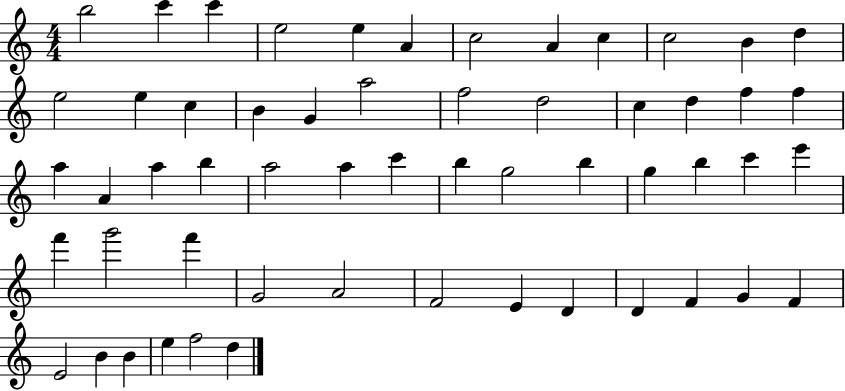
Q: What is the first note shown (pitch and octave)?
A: B5